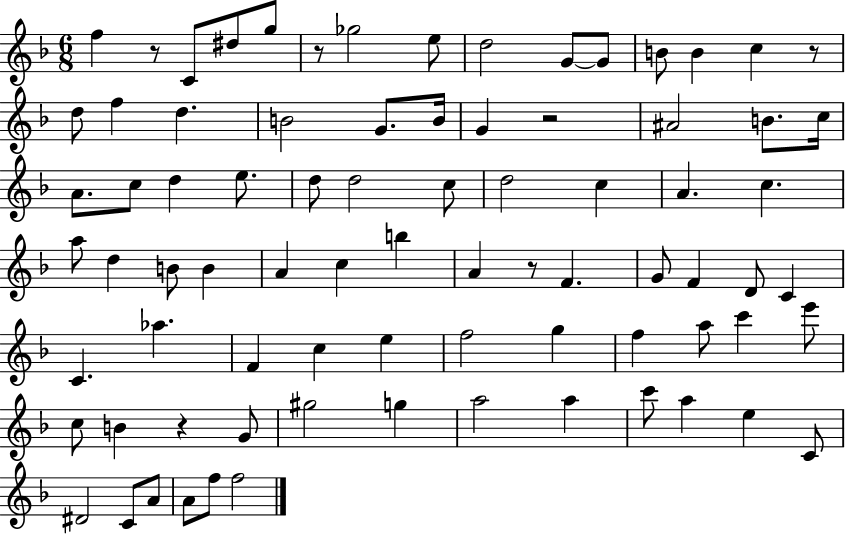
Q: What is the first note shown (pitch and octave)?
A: F5